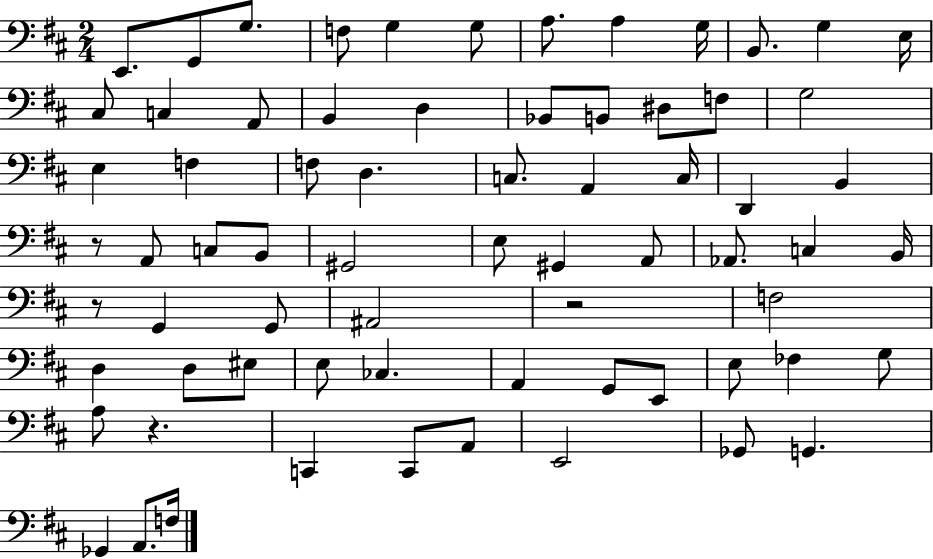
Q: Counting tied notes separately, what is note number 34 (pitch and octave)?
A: B2